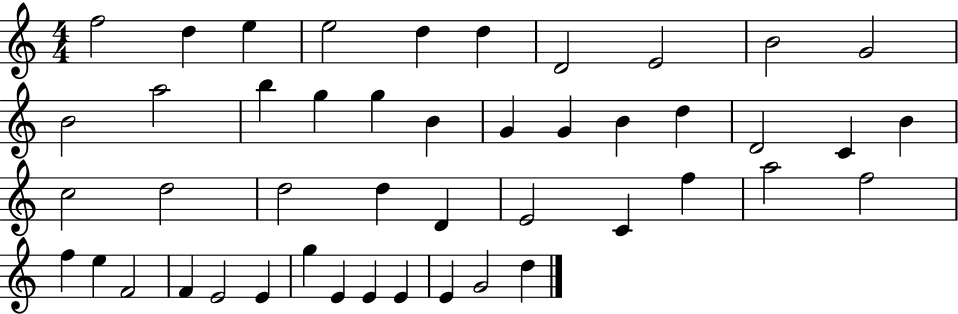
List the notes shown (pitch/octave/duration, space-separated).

F5/h D5/q E5/q E5/h D5/q D5/q D4/h E4/h B4/h G4/h B4/h A5/h B5/q G5/q G5/q B4/q G4/q G4/q B4/q D5/q D4/h C4/q B4/q C5/h D5/h D5/h D5/q D4/q E4/h C4/q F5/q A5/h F5/h F5/q E5/q F4/h F4/q E4/h E4/q G5/q E4/q E4/q E4/q E4/q G4/h D5/q